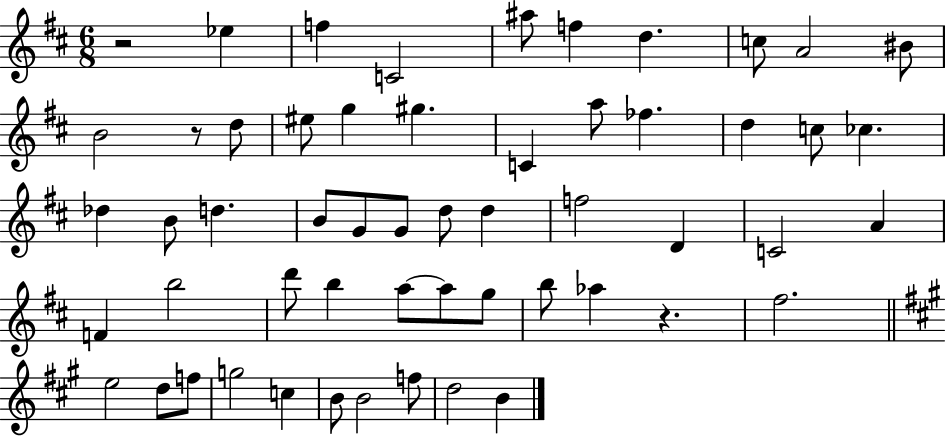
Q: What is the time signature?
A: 6/8